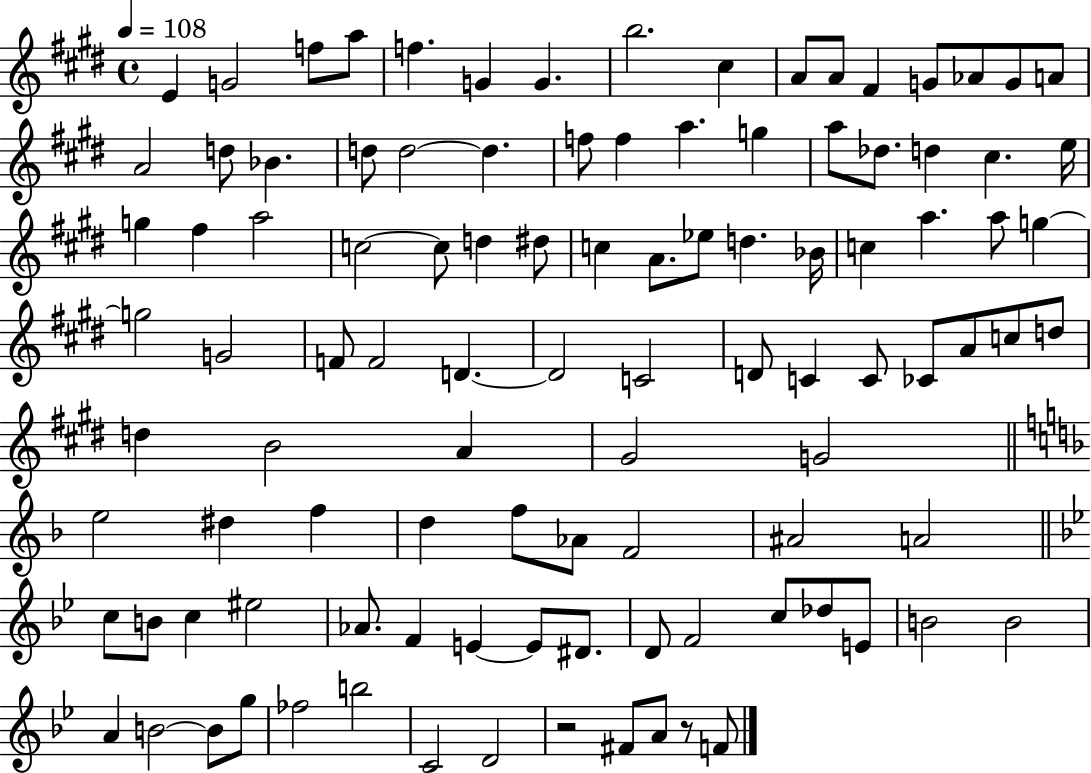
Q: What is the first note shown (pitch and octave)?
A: E4